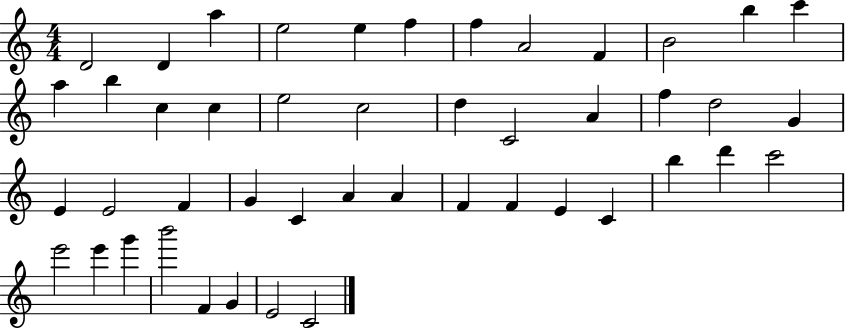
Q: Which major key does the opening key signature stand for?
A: C major